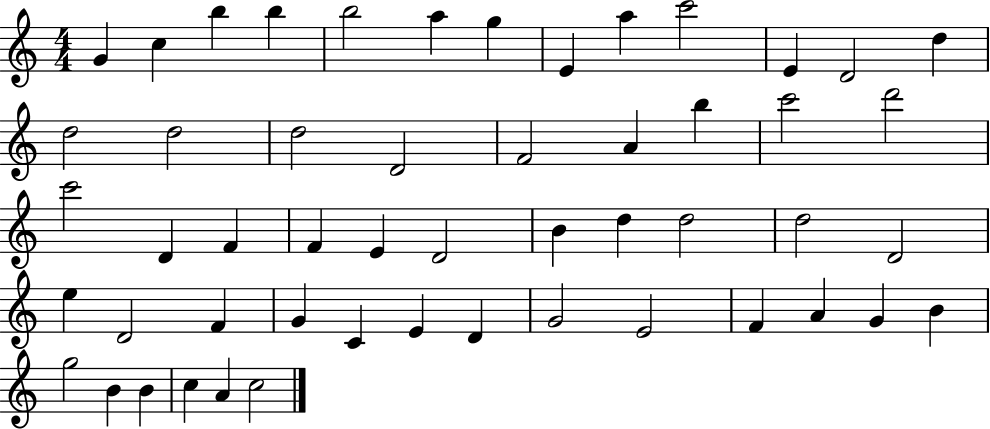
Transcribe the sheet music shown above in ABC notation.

X:1
T:
M:4/4
L:1/8
K:C
G2 c2 b2 b2 | b4 a2 g2 | E2 a2 c'4 | E2 D4 d2 |
d4 d4 | d4 D4 | F4 A2 b2 | c'4 d'4 |
c'4 D2 F2 | F2 E2 D4 | B2 d2 d4 | d4 D4 |
e2 D4 F2 | G2 C2 E2 D2 | G4 E4 | F2 A2 G2 B2 |
g4 B2 B2 | c2 A2 c4 |]